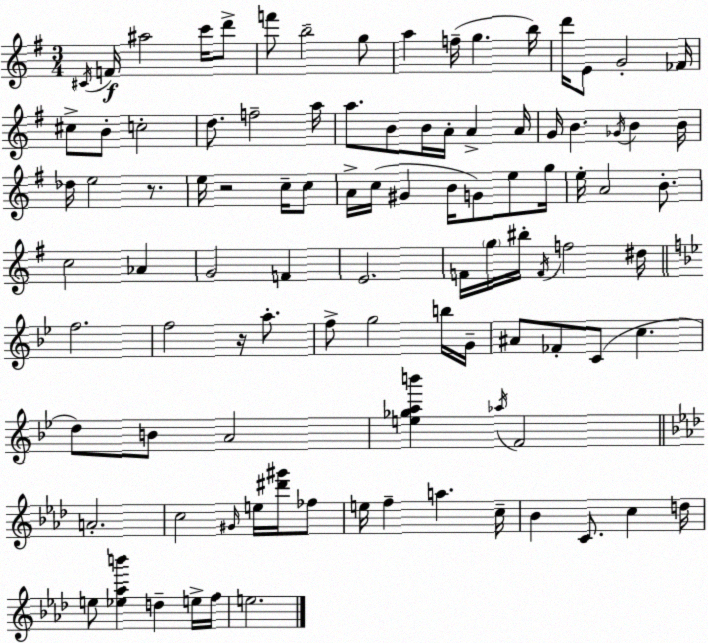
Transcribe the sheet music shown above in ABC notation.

X:1
T:
M:3/4
L:1/8
K:G
{/^C/2} !f!=F/2 ^a4 =c'/2 !accent!d' | =f' !tenuto!b4 g | a2 (!tenuto!=f/2 g3 b/2) | d'/2 E .G4 _F/2 |
!accent!^c .B .=c4 | d3/2 !tenuto!=f4 a/2 | a3/2 B B/2 .A/2 !accent!A2 A/2 | G/2 B3 {/_G/2} B2 B/2 |
_d/2 e4 z3/2 | e/2 z4 !tenuto!c/2 c | !accent!A/2 (c/2 ^G2 B/2 =G) e =g/2 | .e/2 A4 .B3/2 |
c4 _A2 | G4 =F2 | E6 | =F/2 g/2 .^b/2 {/=F/2} =f4 ^d/2 ||
K:Bb
f6 | f4 z/2 .a3/2 | !accent!f g4 =b/2 !tenuto!G/2 | ^A ._F (C c3 |
d) =B A4 | [=e_ga=b']2 {/_a/2} F4 ||
K:Fm
.=A6 | c4 {^G/2} =e/2 [^d'^g']/2 _f | =e/2 !tenuto!f2 =a3 !tenuto!c/2 | B2 C3/2 c2 =d/2 |
=e [_ea=b']2 !tenuto!=d2 !accent!=e/2 f/2 | =e6 |]